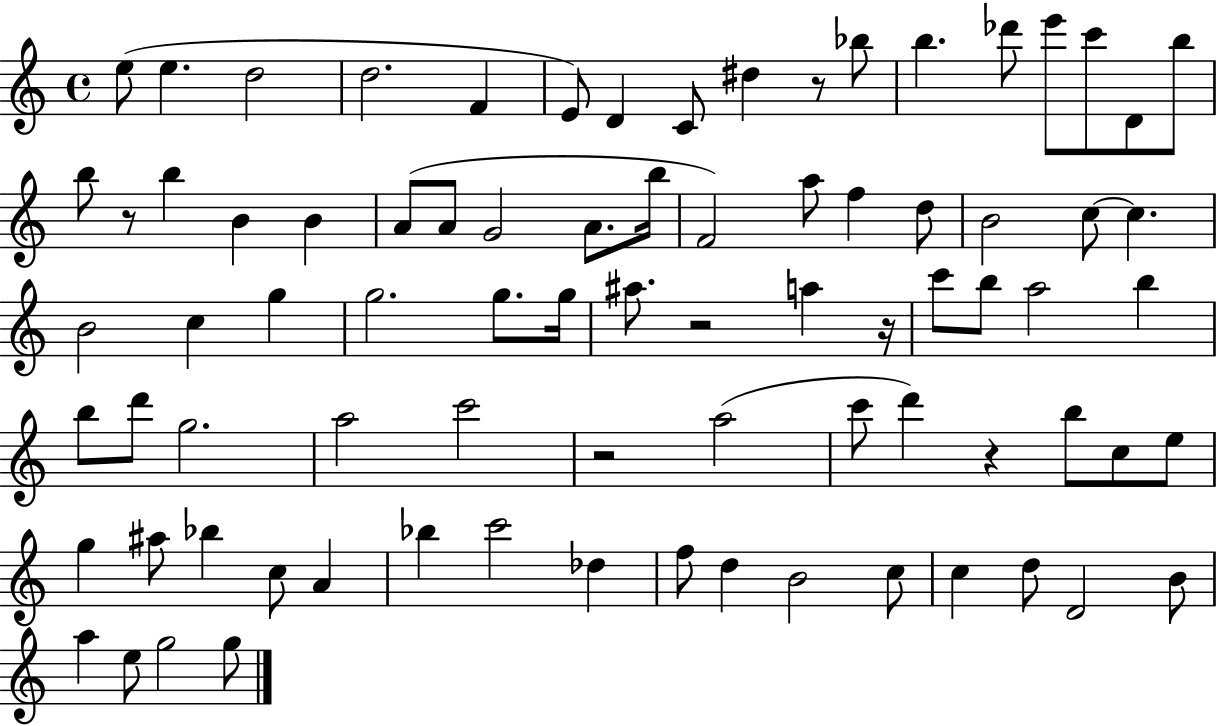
X:1
T:
M:C
L:1/8
K:C
(e e3 d4 | d6 F2 | E) D2 C ^d2 z _b | b3 _d' e' c' =D b |
b z b2 B2 B2 | (A A G4 A3/2 b/2 | F4) a f2 d | B4 c- c3 |
B4 c2 g2 | g6 g3/2 g/2 | ^a3/2 z4 =a2 z/2 | c' b a4 b2 |
b d' g6 | a4 c'4 | z4 (a4 | c' d'2) z2 b c e |
g2 ^a _b2 c =A2 | _b2 c'4 _d2 | f d2 B4 c | c2 d D4 B |
a2 e g4 g |]